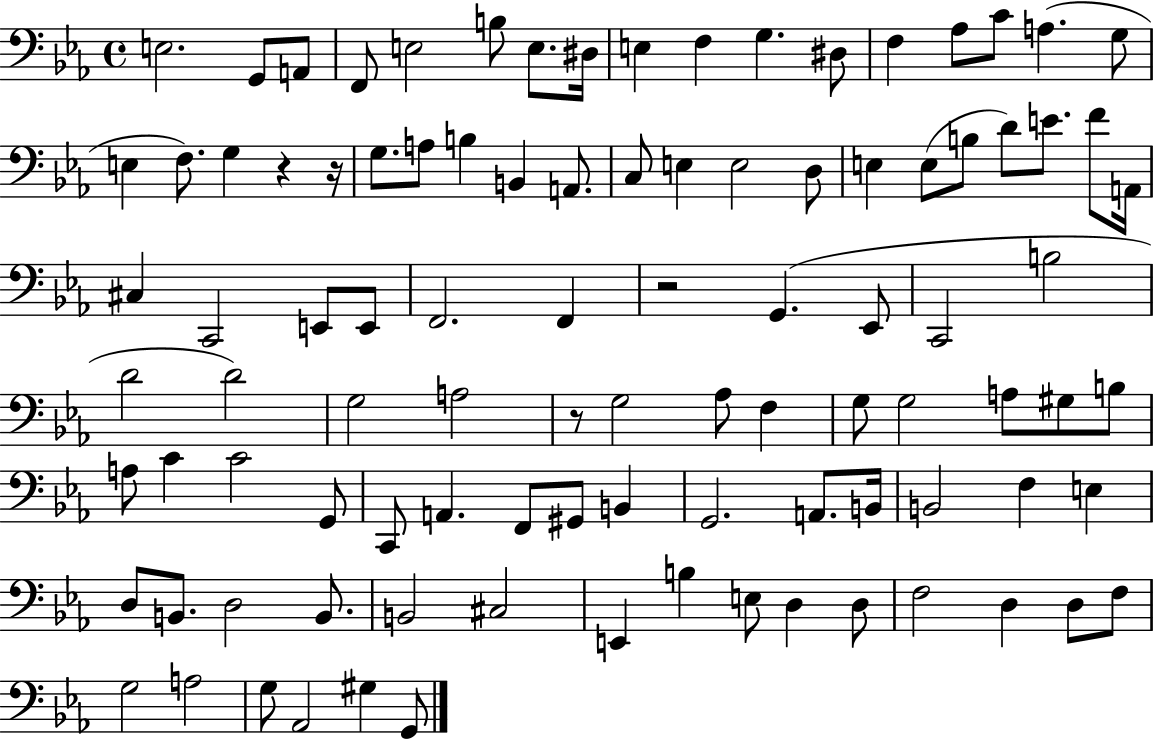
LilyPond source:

{
  \clef bass
  \time 4/4
  \defaultTimeSignature
  \key ees \major
  e2. g,8 a,8 | f,8 e2 b8 e8. dis16 | e4 f4 g4. dis8 | f4 aes8 c'8 a4.( g8 | \break e4 f8.) g4 r4 r16 | g8. a8 b4 b,4 a,8. | c8 e4 e2 d8 | e4 e8( b8 d'8) e'8. f'8 a,16 | \break cis4 c,2 e,8 e,8 | f,2. f,4 | r2 g,4.( ees,8 | c,2 b2 | \break d'2 d'2) | g2 a2 | r8 g2 aes8 f4 | g8 g2 a8 gis8 b8 | \break a8 c'4 c'2 g,8 | c,8 a,4. f,8 gis,8 b,4 | g,2. a,8. b,16 | b,2 f4 e4 | \break d8 b,8. d2 b,8. | b,2 cis2 | e,4 b4 e8 d4 d8 | f2 d4 d8 f8 | \break g2 a2 | g8 aes,2 gis4 g,8 | \bar "|."
}